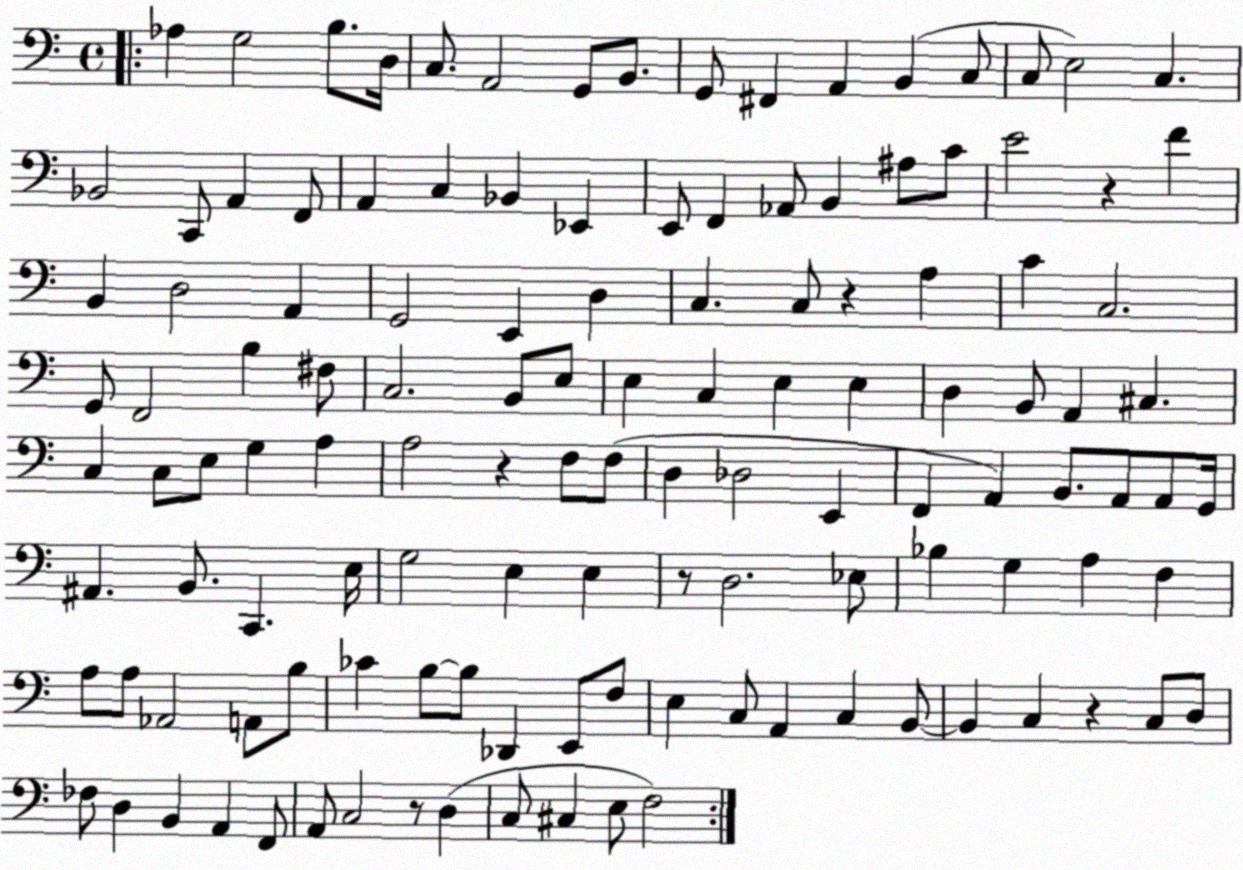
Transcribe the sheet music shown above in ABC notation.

X:1
T:
M:C
L:1/8
K:C clef=bass
|: _A,2 G,4 B,3/2 D,/2 | C,3/2 A,,4 G,, B,,3/2 | G,, ^F,,2 A,,2 (B,,2 C, | C, E,4) C,3 |
_B,,4 C,, A,,2 F,, | A,,2 C,2 _B,,2 _E,,2 | E,, F,,2 _A,, B,,2 ^A, C | E4 z2 F2 |
B,,2 D,4 A,,2 | G,,4 E,,2 D,2 | C,3 C, z2 A,2 | C2 C,6 |
G,, F,,4 B,2 ^F, | C,6 B,, E, | E,2 C,2 E,2 E,2 | D,2 B,, A,,2 ^C,3 |
C,2 C, E, G,2 A,2 | A,4 z2 F, (F, | D,2 _D,4 E,,2 | F,,2 A,,2) B,,3/2 A,, A,, G,,/2 |
^A,,3 B,,3/2 C,,3 E,/2 | G,4 E,2 E,2 | z D,6 _E, | _B,2 G,2 A,2 F,2 |
A, A, _A,,4 =A,, B, | _C2 B,- B, _D,,2 E,, F, | E,2 C, A,,2 C,2 B,,- | B,,2 C,2 z2 C, D, |
_F, D,2 B,,2 A,,2 =F,, | A,, C,4 z (D,2 | C, ^C,2 E, F,4) :|